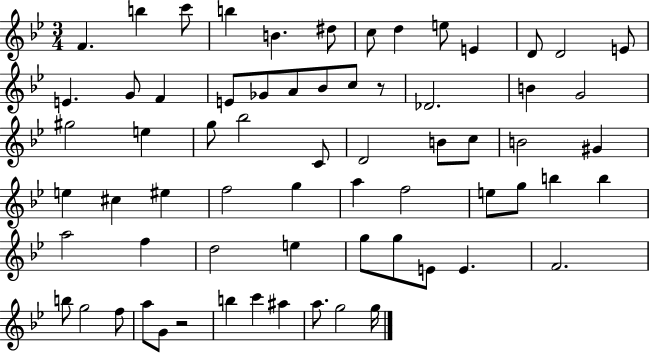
X:1
T:
M:3/4
L:1/8
K:Bb
F3 =b2 c' | =b2 =B3 ^d | c d2 =e =E2 | D D4 =E |
=E3 G F2 | =E _G A B c z | _D6 | =B2 G4 |
^g4 =e2 | g b4 C | D4 =B c | =B4 ^G2 |
=e2 ^c2 ^e2 | f4 g2 | a2 f4 | =e g =b2 =b2 |
a4 f2 | d4 =e2 | g g =E =E3 | F6 |
=b g4 f | a G z4 | =b2 c'2 ^a2 | a3/2 g4 g/2 |]